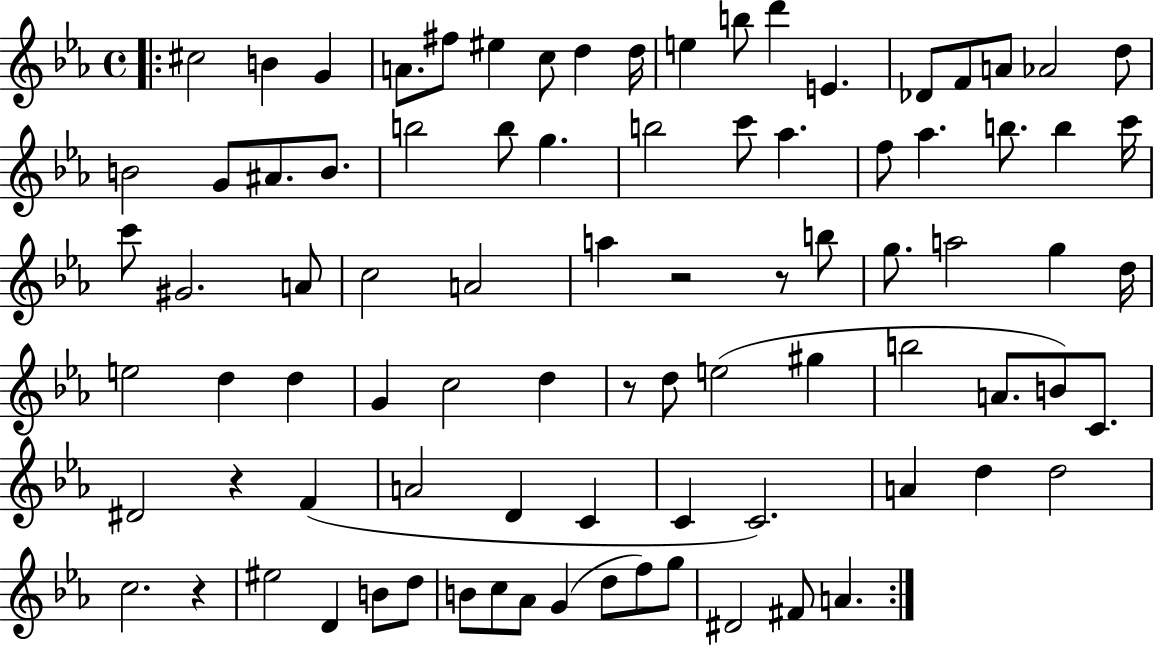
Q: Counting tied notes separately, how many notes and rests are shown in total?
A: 87